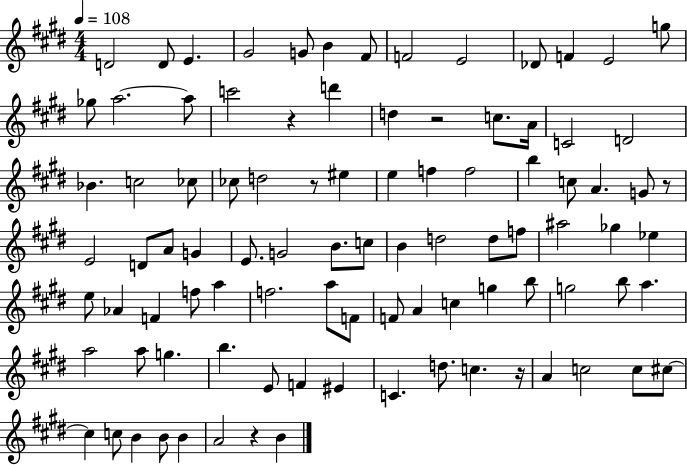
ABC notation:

X:1
T:
M:4/4
L:1/8
Q:1/4=108
K:E
=D4 =D E3 | G4 =G B2 F | =F4 E4 | _D =F2 E4 =g |
_g a6- a | =c'4 z2 =d'2 | =d2 z4 =c3/2 A/2 | =C4 =D4 |
_B3 =c4 _c | _c =d4 z ^e2 | e2 =f2 =f4 | b2 =c A3 =G z |
E4 =D A =G2 | E3/2 =G4 B3/2 =c | B2 =d4 =d =f | ^a4 _g2 _e2 |
e _A2 =F2 =f =a2 | =f6 a =F | =F A2 =c2 =g2 b | =g4 b a3 |
a4 a =g3 | b3 E =F2 ^E2 | =C3 =d3/2 =c3 z/2 | A2 =c4 =c ^c- |
c2 =c B2 B B2 | A4 z2 B2 |]